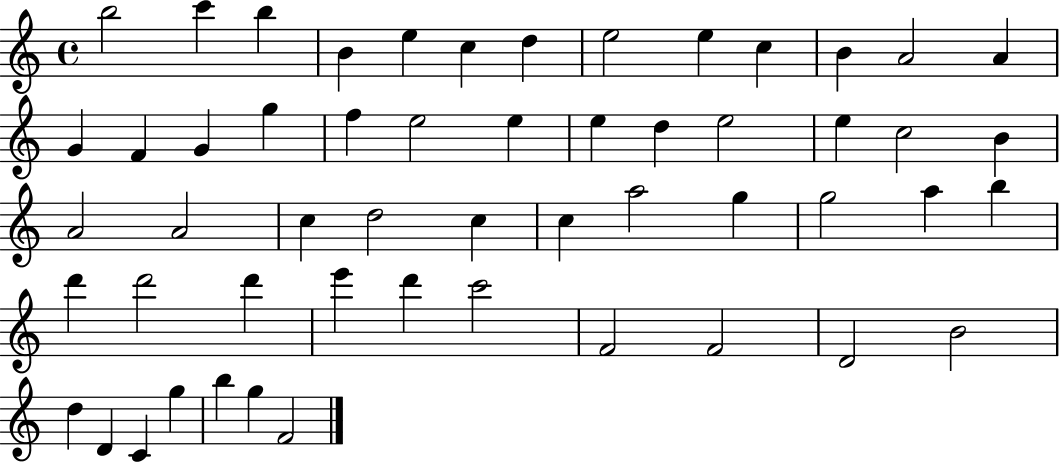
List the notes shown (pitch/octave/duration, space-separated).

B5/h C6/q B5/q B4/q E5/q C5/q D5/q E5/h E5/q C5/q B4/q A4/h A4/q G4/q F4/q G4/q G5/q F5/q E5/h E5/q E5/q D5/q E5/h E5/q C5/h B4/q A4/h A4/h C5/q D5/h C5/q C5/q A5/h G5/q G5/h A5/q B5/q D6/q D6/h D6/q E6/q D6/q C6/h F4/h F4/h D4/h B4/h D5/q D4/q C4/q G5/q B5/q G5/q F4/h